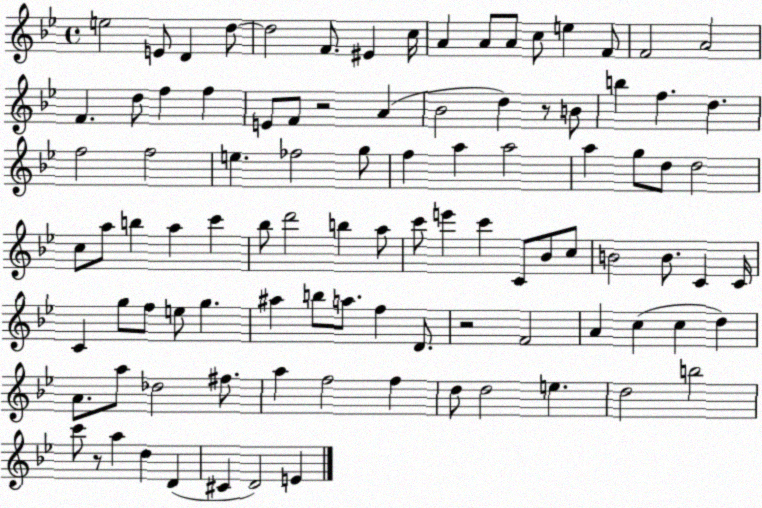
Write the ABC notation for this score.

X:1
T:
M:C
L:1/8
K:Bb
=e4 =E D2 d- | d4 F3/2 ^E2 c/2 | A2 A A c =e2 F | F4 A4 |
F3 d f2 f2 | =E F z4 (A2 | B4 d2) z =B | =b2 f3 d3 |
f4 f4 | =e3 _f4 g | f2 a2 a4 | a2 g d d4 |
c a =b2 a2 c'2 | b d'4 =b2 a | c' =e'2 c'2 C B c | =B4 =B3/2 C2 C/2 |
C2 g f =e g3 | ^a2 =b =a3/2 f2 D3/2 | z4 F4 | A2 (c2 c2 d2) |
A3/2 a _d4 ^f3/2 | a2 f4 f2 | d d4 =e3 | d4 =b4 |
c' z a2 d2 (D2 | ^C2 D4) =E2 |]